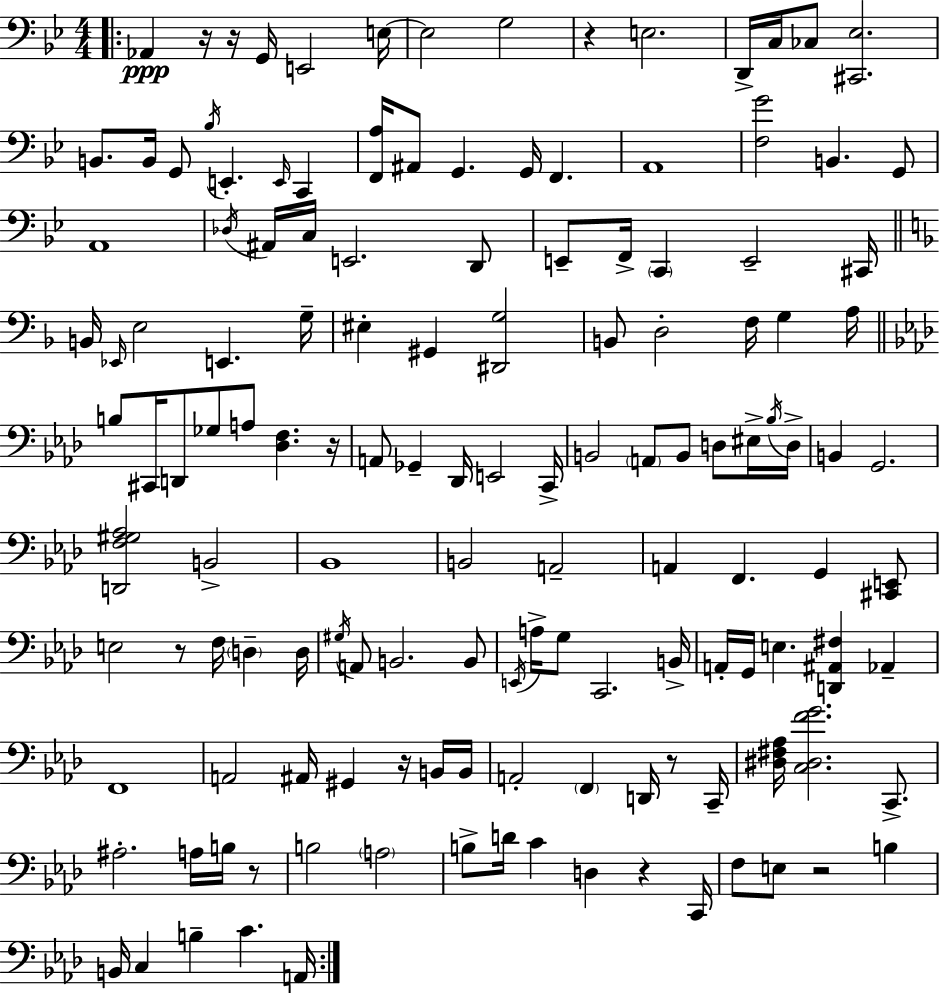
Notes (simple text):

Ab2/q R/s R/s G2/s E2/h E3/s E3/h G3/h R/q E3/h. D2/s C3/s Cb3/e [C#2,Eb3]/h. B2/e. B2/s G2/e {Bb3/s} E2/q. {E2/s} C2/q [F2,A3]/s A#2/e G2/q. G2/s F2/q. A2/w [F3,G4]/h B2/q. G2/e A2/w {Db3/s} A#2/s C3/s E2/h. D2/e E2/e F2/s C2/q E2/h C#2/s B2/s {Eb2/s} E3/h E2/q. G3/s E#3/q G#2/q [D#2,G3]/h B2/e D3/h F3/s G3/q A3/s B3/e C#2/s D2/e Gb3/e A3/e [Db3,F3]/q. R/s A2/e Gb2/q Db2/s E2/h C2/s B2/h A2/e B2/e D3/e E#3/s {Bb3/s} D3/s B2/q G2/h. [D2,F3,G#3,Ab3]/h B2/h Bb2/w B2/h A2/h A2/q F2/q. G2/q [C#2,E2]/e E3/h R/e F3/s D3/q D3/s {G#3/s} A2/e B2/h. B2/e {E2/s} A3/s G3/e C2/h. B2/s A2/s G2/s E3/q. [D2,A#2,F#3]/q Ab2/q F2/w A2/h A#2/s G#2/q R/s B2/s B2/s A2/h F2/q D2/s R/e C2/s [D#3,F#3,Ab3]/s [C3,D#3,F4,G4]/h. C2/e. A#3/h. A3/s B3/s R/e B3/h A3/h B3/e D4/s C4/q D3/q R/q C2/s F3/e E3/e R/h B3/q B2/s C3/q B3/q C4/q. A2/s